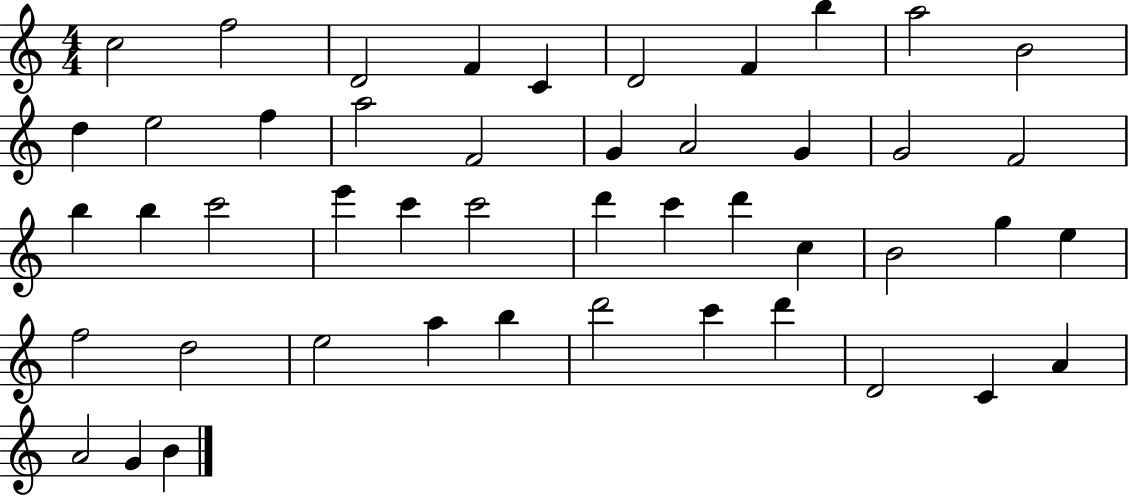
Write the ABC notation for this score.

X:1
T:
M:4/4
L:1/8
K:C
c4 f4 | D4 F2 C2 | D4 F2 b2 | a4 B4 |
d2 e4 f2 | a4 F4 | G2 A4 G2 | G4 F4 |
b2 b2 c'4 | e'2 c'2 c'4 | d'2 c'2 d'2 c2 | B4 g2 e2 |
f4 d4 | e4 a2 b2 | d'4 c'2 d'2 | D4 C2 A2 |
A4 G2 B2 |]